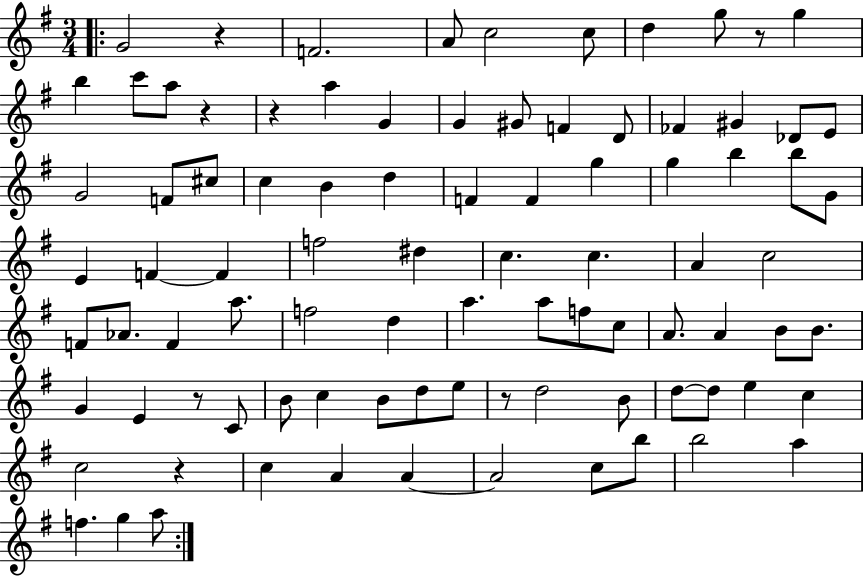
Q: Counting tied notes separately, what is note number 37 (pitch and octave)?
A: F4